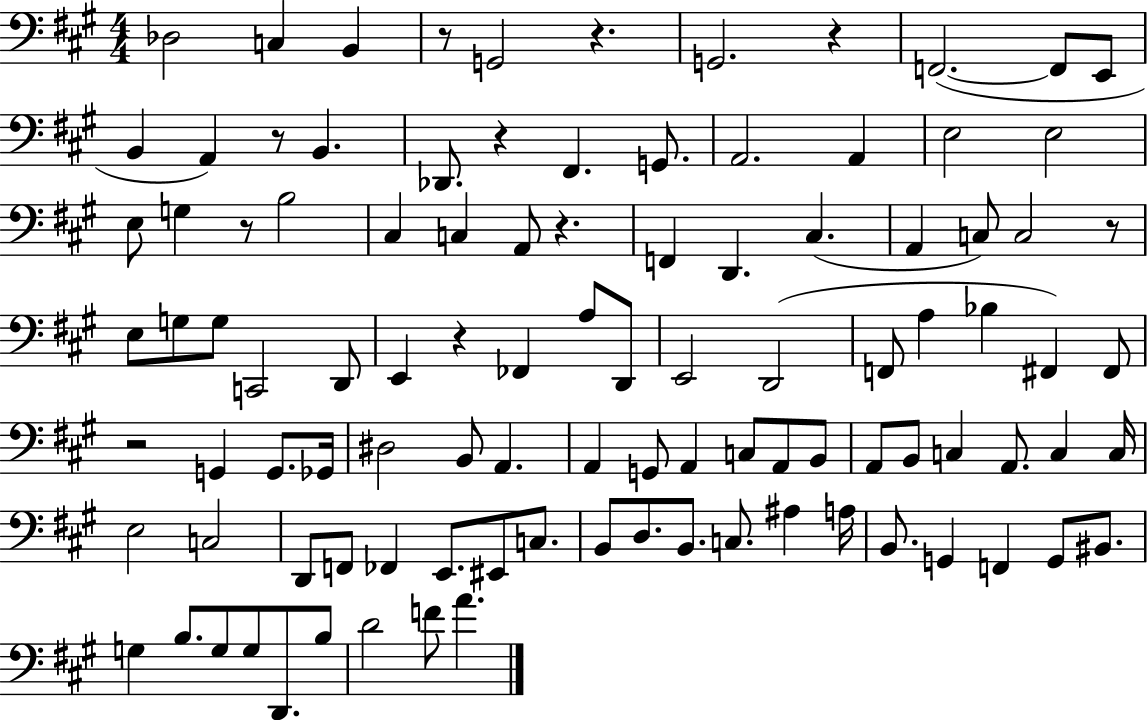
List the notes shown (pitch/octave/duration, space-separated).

Db3/h C3/q B2/q R/e G2/h R/q. G2/h. R/q F2/h. F2/e E2/e B2/q A2/q R/e B2/q. Db2/e. R/q F#2/q. G2/e. A2/h. A2/q E3/h E3/h E3/e G3/q R/e B3/h C#3/q C3/q A2/e R/q. F2/q D2/q. C#3/q. A2/q C3/e C3/h R/e E3/e G3/e G3/e C2/h D2/e E2/q R/q Fb2/q A3/e D2/e E2/h D2/h F2/e A3/q Bb3/q F#2/q F#2/e R/h G2/q G2/e. Gb2/s D#3/h B2/e A2/q. A2/q G2/e A2/q C3/e A2/e B2/e A2/e B2/e C3/q A2/e. C3/q C3/s E3/h C3/h D2/e F2/e Fb2/q E2/e. E#2/e C3/e. B2/e D3/e. B2/e. C3/e. A#3/q A3/s B2/e. G2/q F2/q G2/e B#2/e. G3/q B3/e. G3/e G3/e D2/e. B3/e D4/h F4/e A4/q.